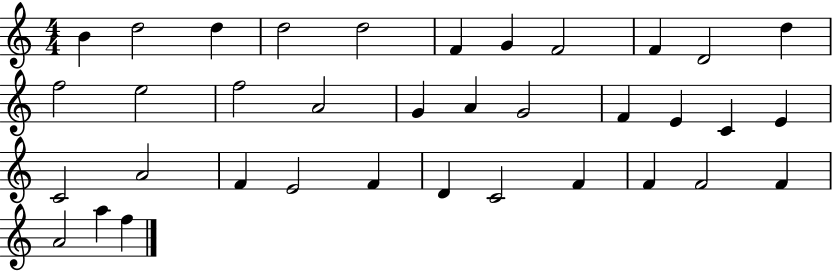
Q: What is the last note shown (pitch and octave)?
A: F5